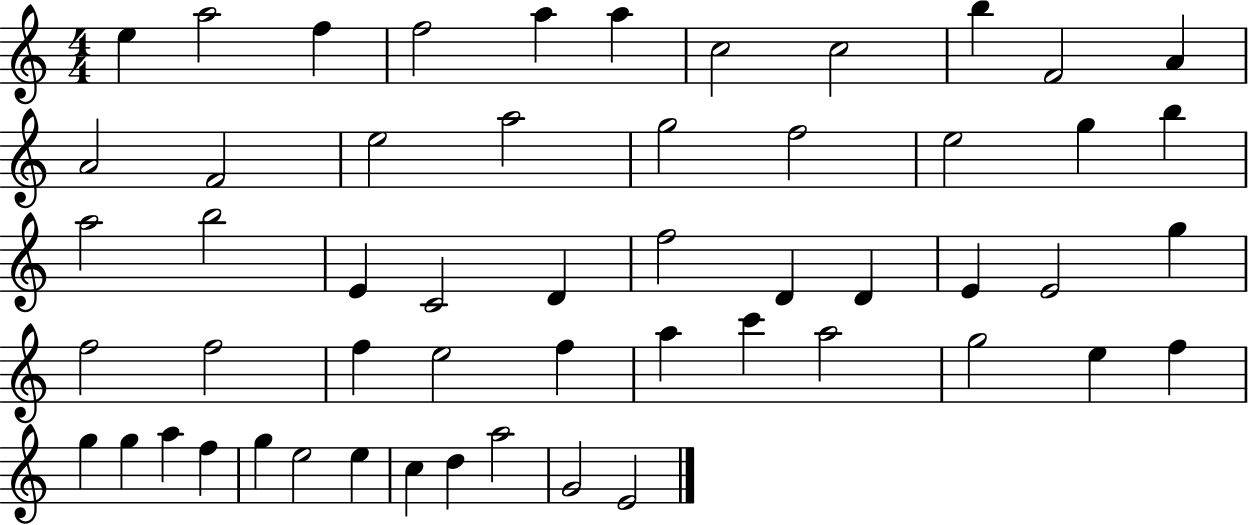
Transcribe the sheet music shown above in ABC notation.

X:1
T:
M:4/4
L:1/8
K:C
e2 a4 f2 | f4 a2 a2 | c4 c4 | b2 F4 A2 |
A4 F4 | e4 a4 | g4 f4 | e4 g2 b2 |
a4 b4 | E2 C4 D2 | f4 D2 D2 | E2 E4 g2 |
f4 f4 | f2 e4 f2 | a2 c'2 a4 | g4 e2 f2 |
g2 g2 a2 f2 | g2 e4 e2 | c2 d2 a4 | G4 E4 |]